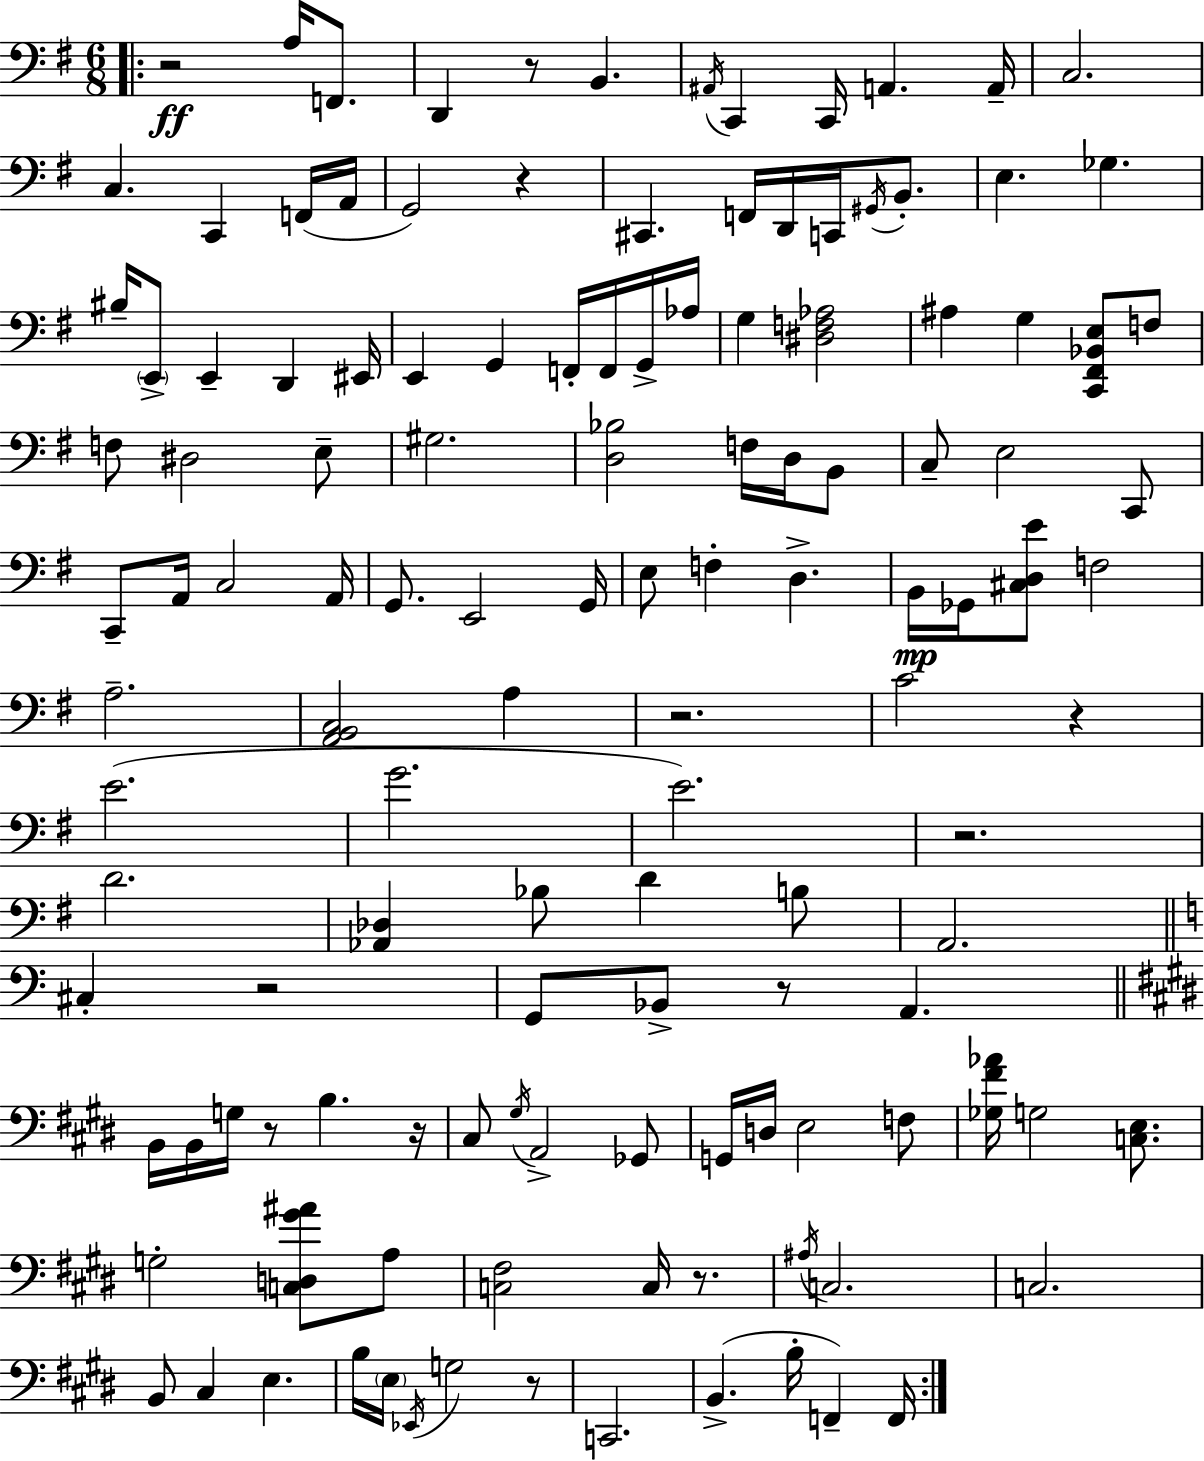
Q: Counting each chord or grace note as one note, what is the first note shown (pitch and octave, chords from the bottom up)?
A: A3